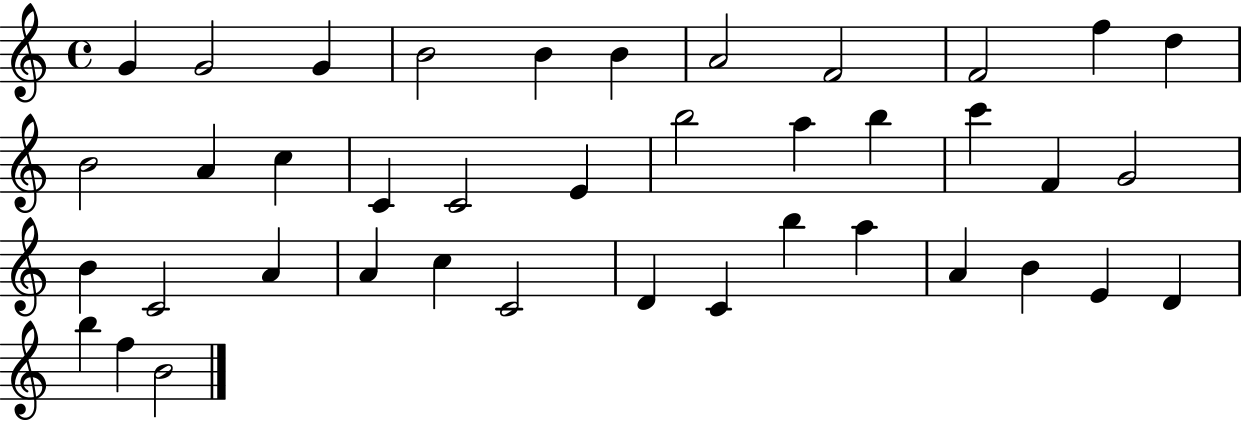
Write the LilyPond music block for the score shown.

{
  \clef treble
  \time 4/4
  \defaultTimeSignature
  \key c \major
  g'4 g'2 g'4 | b'2 b'4 b'4 | a'2 f'2 | f'2 f''4 d''4 | \break b'2 a'4 c''4 | c'4 c'2 e'4 | b''2 a''4 b''4 | c'''4 f'4 g'2 | \break b'4 c'2 a'4 | a'4 c''4 c'2 | d'4 c'4 b''4 a''4 | a'4 b'4 e'4 d'4 | \break b''4 f''4 b'2 | \bar "|."
}